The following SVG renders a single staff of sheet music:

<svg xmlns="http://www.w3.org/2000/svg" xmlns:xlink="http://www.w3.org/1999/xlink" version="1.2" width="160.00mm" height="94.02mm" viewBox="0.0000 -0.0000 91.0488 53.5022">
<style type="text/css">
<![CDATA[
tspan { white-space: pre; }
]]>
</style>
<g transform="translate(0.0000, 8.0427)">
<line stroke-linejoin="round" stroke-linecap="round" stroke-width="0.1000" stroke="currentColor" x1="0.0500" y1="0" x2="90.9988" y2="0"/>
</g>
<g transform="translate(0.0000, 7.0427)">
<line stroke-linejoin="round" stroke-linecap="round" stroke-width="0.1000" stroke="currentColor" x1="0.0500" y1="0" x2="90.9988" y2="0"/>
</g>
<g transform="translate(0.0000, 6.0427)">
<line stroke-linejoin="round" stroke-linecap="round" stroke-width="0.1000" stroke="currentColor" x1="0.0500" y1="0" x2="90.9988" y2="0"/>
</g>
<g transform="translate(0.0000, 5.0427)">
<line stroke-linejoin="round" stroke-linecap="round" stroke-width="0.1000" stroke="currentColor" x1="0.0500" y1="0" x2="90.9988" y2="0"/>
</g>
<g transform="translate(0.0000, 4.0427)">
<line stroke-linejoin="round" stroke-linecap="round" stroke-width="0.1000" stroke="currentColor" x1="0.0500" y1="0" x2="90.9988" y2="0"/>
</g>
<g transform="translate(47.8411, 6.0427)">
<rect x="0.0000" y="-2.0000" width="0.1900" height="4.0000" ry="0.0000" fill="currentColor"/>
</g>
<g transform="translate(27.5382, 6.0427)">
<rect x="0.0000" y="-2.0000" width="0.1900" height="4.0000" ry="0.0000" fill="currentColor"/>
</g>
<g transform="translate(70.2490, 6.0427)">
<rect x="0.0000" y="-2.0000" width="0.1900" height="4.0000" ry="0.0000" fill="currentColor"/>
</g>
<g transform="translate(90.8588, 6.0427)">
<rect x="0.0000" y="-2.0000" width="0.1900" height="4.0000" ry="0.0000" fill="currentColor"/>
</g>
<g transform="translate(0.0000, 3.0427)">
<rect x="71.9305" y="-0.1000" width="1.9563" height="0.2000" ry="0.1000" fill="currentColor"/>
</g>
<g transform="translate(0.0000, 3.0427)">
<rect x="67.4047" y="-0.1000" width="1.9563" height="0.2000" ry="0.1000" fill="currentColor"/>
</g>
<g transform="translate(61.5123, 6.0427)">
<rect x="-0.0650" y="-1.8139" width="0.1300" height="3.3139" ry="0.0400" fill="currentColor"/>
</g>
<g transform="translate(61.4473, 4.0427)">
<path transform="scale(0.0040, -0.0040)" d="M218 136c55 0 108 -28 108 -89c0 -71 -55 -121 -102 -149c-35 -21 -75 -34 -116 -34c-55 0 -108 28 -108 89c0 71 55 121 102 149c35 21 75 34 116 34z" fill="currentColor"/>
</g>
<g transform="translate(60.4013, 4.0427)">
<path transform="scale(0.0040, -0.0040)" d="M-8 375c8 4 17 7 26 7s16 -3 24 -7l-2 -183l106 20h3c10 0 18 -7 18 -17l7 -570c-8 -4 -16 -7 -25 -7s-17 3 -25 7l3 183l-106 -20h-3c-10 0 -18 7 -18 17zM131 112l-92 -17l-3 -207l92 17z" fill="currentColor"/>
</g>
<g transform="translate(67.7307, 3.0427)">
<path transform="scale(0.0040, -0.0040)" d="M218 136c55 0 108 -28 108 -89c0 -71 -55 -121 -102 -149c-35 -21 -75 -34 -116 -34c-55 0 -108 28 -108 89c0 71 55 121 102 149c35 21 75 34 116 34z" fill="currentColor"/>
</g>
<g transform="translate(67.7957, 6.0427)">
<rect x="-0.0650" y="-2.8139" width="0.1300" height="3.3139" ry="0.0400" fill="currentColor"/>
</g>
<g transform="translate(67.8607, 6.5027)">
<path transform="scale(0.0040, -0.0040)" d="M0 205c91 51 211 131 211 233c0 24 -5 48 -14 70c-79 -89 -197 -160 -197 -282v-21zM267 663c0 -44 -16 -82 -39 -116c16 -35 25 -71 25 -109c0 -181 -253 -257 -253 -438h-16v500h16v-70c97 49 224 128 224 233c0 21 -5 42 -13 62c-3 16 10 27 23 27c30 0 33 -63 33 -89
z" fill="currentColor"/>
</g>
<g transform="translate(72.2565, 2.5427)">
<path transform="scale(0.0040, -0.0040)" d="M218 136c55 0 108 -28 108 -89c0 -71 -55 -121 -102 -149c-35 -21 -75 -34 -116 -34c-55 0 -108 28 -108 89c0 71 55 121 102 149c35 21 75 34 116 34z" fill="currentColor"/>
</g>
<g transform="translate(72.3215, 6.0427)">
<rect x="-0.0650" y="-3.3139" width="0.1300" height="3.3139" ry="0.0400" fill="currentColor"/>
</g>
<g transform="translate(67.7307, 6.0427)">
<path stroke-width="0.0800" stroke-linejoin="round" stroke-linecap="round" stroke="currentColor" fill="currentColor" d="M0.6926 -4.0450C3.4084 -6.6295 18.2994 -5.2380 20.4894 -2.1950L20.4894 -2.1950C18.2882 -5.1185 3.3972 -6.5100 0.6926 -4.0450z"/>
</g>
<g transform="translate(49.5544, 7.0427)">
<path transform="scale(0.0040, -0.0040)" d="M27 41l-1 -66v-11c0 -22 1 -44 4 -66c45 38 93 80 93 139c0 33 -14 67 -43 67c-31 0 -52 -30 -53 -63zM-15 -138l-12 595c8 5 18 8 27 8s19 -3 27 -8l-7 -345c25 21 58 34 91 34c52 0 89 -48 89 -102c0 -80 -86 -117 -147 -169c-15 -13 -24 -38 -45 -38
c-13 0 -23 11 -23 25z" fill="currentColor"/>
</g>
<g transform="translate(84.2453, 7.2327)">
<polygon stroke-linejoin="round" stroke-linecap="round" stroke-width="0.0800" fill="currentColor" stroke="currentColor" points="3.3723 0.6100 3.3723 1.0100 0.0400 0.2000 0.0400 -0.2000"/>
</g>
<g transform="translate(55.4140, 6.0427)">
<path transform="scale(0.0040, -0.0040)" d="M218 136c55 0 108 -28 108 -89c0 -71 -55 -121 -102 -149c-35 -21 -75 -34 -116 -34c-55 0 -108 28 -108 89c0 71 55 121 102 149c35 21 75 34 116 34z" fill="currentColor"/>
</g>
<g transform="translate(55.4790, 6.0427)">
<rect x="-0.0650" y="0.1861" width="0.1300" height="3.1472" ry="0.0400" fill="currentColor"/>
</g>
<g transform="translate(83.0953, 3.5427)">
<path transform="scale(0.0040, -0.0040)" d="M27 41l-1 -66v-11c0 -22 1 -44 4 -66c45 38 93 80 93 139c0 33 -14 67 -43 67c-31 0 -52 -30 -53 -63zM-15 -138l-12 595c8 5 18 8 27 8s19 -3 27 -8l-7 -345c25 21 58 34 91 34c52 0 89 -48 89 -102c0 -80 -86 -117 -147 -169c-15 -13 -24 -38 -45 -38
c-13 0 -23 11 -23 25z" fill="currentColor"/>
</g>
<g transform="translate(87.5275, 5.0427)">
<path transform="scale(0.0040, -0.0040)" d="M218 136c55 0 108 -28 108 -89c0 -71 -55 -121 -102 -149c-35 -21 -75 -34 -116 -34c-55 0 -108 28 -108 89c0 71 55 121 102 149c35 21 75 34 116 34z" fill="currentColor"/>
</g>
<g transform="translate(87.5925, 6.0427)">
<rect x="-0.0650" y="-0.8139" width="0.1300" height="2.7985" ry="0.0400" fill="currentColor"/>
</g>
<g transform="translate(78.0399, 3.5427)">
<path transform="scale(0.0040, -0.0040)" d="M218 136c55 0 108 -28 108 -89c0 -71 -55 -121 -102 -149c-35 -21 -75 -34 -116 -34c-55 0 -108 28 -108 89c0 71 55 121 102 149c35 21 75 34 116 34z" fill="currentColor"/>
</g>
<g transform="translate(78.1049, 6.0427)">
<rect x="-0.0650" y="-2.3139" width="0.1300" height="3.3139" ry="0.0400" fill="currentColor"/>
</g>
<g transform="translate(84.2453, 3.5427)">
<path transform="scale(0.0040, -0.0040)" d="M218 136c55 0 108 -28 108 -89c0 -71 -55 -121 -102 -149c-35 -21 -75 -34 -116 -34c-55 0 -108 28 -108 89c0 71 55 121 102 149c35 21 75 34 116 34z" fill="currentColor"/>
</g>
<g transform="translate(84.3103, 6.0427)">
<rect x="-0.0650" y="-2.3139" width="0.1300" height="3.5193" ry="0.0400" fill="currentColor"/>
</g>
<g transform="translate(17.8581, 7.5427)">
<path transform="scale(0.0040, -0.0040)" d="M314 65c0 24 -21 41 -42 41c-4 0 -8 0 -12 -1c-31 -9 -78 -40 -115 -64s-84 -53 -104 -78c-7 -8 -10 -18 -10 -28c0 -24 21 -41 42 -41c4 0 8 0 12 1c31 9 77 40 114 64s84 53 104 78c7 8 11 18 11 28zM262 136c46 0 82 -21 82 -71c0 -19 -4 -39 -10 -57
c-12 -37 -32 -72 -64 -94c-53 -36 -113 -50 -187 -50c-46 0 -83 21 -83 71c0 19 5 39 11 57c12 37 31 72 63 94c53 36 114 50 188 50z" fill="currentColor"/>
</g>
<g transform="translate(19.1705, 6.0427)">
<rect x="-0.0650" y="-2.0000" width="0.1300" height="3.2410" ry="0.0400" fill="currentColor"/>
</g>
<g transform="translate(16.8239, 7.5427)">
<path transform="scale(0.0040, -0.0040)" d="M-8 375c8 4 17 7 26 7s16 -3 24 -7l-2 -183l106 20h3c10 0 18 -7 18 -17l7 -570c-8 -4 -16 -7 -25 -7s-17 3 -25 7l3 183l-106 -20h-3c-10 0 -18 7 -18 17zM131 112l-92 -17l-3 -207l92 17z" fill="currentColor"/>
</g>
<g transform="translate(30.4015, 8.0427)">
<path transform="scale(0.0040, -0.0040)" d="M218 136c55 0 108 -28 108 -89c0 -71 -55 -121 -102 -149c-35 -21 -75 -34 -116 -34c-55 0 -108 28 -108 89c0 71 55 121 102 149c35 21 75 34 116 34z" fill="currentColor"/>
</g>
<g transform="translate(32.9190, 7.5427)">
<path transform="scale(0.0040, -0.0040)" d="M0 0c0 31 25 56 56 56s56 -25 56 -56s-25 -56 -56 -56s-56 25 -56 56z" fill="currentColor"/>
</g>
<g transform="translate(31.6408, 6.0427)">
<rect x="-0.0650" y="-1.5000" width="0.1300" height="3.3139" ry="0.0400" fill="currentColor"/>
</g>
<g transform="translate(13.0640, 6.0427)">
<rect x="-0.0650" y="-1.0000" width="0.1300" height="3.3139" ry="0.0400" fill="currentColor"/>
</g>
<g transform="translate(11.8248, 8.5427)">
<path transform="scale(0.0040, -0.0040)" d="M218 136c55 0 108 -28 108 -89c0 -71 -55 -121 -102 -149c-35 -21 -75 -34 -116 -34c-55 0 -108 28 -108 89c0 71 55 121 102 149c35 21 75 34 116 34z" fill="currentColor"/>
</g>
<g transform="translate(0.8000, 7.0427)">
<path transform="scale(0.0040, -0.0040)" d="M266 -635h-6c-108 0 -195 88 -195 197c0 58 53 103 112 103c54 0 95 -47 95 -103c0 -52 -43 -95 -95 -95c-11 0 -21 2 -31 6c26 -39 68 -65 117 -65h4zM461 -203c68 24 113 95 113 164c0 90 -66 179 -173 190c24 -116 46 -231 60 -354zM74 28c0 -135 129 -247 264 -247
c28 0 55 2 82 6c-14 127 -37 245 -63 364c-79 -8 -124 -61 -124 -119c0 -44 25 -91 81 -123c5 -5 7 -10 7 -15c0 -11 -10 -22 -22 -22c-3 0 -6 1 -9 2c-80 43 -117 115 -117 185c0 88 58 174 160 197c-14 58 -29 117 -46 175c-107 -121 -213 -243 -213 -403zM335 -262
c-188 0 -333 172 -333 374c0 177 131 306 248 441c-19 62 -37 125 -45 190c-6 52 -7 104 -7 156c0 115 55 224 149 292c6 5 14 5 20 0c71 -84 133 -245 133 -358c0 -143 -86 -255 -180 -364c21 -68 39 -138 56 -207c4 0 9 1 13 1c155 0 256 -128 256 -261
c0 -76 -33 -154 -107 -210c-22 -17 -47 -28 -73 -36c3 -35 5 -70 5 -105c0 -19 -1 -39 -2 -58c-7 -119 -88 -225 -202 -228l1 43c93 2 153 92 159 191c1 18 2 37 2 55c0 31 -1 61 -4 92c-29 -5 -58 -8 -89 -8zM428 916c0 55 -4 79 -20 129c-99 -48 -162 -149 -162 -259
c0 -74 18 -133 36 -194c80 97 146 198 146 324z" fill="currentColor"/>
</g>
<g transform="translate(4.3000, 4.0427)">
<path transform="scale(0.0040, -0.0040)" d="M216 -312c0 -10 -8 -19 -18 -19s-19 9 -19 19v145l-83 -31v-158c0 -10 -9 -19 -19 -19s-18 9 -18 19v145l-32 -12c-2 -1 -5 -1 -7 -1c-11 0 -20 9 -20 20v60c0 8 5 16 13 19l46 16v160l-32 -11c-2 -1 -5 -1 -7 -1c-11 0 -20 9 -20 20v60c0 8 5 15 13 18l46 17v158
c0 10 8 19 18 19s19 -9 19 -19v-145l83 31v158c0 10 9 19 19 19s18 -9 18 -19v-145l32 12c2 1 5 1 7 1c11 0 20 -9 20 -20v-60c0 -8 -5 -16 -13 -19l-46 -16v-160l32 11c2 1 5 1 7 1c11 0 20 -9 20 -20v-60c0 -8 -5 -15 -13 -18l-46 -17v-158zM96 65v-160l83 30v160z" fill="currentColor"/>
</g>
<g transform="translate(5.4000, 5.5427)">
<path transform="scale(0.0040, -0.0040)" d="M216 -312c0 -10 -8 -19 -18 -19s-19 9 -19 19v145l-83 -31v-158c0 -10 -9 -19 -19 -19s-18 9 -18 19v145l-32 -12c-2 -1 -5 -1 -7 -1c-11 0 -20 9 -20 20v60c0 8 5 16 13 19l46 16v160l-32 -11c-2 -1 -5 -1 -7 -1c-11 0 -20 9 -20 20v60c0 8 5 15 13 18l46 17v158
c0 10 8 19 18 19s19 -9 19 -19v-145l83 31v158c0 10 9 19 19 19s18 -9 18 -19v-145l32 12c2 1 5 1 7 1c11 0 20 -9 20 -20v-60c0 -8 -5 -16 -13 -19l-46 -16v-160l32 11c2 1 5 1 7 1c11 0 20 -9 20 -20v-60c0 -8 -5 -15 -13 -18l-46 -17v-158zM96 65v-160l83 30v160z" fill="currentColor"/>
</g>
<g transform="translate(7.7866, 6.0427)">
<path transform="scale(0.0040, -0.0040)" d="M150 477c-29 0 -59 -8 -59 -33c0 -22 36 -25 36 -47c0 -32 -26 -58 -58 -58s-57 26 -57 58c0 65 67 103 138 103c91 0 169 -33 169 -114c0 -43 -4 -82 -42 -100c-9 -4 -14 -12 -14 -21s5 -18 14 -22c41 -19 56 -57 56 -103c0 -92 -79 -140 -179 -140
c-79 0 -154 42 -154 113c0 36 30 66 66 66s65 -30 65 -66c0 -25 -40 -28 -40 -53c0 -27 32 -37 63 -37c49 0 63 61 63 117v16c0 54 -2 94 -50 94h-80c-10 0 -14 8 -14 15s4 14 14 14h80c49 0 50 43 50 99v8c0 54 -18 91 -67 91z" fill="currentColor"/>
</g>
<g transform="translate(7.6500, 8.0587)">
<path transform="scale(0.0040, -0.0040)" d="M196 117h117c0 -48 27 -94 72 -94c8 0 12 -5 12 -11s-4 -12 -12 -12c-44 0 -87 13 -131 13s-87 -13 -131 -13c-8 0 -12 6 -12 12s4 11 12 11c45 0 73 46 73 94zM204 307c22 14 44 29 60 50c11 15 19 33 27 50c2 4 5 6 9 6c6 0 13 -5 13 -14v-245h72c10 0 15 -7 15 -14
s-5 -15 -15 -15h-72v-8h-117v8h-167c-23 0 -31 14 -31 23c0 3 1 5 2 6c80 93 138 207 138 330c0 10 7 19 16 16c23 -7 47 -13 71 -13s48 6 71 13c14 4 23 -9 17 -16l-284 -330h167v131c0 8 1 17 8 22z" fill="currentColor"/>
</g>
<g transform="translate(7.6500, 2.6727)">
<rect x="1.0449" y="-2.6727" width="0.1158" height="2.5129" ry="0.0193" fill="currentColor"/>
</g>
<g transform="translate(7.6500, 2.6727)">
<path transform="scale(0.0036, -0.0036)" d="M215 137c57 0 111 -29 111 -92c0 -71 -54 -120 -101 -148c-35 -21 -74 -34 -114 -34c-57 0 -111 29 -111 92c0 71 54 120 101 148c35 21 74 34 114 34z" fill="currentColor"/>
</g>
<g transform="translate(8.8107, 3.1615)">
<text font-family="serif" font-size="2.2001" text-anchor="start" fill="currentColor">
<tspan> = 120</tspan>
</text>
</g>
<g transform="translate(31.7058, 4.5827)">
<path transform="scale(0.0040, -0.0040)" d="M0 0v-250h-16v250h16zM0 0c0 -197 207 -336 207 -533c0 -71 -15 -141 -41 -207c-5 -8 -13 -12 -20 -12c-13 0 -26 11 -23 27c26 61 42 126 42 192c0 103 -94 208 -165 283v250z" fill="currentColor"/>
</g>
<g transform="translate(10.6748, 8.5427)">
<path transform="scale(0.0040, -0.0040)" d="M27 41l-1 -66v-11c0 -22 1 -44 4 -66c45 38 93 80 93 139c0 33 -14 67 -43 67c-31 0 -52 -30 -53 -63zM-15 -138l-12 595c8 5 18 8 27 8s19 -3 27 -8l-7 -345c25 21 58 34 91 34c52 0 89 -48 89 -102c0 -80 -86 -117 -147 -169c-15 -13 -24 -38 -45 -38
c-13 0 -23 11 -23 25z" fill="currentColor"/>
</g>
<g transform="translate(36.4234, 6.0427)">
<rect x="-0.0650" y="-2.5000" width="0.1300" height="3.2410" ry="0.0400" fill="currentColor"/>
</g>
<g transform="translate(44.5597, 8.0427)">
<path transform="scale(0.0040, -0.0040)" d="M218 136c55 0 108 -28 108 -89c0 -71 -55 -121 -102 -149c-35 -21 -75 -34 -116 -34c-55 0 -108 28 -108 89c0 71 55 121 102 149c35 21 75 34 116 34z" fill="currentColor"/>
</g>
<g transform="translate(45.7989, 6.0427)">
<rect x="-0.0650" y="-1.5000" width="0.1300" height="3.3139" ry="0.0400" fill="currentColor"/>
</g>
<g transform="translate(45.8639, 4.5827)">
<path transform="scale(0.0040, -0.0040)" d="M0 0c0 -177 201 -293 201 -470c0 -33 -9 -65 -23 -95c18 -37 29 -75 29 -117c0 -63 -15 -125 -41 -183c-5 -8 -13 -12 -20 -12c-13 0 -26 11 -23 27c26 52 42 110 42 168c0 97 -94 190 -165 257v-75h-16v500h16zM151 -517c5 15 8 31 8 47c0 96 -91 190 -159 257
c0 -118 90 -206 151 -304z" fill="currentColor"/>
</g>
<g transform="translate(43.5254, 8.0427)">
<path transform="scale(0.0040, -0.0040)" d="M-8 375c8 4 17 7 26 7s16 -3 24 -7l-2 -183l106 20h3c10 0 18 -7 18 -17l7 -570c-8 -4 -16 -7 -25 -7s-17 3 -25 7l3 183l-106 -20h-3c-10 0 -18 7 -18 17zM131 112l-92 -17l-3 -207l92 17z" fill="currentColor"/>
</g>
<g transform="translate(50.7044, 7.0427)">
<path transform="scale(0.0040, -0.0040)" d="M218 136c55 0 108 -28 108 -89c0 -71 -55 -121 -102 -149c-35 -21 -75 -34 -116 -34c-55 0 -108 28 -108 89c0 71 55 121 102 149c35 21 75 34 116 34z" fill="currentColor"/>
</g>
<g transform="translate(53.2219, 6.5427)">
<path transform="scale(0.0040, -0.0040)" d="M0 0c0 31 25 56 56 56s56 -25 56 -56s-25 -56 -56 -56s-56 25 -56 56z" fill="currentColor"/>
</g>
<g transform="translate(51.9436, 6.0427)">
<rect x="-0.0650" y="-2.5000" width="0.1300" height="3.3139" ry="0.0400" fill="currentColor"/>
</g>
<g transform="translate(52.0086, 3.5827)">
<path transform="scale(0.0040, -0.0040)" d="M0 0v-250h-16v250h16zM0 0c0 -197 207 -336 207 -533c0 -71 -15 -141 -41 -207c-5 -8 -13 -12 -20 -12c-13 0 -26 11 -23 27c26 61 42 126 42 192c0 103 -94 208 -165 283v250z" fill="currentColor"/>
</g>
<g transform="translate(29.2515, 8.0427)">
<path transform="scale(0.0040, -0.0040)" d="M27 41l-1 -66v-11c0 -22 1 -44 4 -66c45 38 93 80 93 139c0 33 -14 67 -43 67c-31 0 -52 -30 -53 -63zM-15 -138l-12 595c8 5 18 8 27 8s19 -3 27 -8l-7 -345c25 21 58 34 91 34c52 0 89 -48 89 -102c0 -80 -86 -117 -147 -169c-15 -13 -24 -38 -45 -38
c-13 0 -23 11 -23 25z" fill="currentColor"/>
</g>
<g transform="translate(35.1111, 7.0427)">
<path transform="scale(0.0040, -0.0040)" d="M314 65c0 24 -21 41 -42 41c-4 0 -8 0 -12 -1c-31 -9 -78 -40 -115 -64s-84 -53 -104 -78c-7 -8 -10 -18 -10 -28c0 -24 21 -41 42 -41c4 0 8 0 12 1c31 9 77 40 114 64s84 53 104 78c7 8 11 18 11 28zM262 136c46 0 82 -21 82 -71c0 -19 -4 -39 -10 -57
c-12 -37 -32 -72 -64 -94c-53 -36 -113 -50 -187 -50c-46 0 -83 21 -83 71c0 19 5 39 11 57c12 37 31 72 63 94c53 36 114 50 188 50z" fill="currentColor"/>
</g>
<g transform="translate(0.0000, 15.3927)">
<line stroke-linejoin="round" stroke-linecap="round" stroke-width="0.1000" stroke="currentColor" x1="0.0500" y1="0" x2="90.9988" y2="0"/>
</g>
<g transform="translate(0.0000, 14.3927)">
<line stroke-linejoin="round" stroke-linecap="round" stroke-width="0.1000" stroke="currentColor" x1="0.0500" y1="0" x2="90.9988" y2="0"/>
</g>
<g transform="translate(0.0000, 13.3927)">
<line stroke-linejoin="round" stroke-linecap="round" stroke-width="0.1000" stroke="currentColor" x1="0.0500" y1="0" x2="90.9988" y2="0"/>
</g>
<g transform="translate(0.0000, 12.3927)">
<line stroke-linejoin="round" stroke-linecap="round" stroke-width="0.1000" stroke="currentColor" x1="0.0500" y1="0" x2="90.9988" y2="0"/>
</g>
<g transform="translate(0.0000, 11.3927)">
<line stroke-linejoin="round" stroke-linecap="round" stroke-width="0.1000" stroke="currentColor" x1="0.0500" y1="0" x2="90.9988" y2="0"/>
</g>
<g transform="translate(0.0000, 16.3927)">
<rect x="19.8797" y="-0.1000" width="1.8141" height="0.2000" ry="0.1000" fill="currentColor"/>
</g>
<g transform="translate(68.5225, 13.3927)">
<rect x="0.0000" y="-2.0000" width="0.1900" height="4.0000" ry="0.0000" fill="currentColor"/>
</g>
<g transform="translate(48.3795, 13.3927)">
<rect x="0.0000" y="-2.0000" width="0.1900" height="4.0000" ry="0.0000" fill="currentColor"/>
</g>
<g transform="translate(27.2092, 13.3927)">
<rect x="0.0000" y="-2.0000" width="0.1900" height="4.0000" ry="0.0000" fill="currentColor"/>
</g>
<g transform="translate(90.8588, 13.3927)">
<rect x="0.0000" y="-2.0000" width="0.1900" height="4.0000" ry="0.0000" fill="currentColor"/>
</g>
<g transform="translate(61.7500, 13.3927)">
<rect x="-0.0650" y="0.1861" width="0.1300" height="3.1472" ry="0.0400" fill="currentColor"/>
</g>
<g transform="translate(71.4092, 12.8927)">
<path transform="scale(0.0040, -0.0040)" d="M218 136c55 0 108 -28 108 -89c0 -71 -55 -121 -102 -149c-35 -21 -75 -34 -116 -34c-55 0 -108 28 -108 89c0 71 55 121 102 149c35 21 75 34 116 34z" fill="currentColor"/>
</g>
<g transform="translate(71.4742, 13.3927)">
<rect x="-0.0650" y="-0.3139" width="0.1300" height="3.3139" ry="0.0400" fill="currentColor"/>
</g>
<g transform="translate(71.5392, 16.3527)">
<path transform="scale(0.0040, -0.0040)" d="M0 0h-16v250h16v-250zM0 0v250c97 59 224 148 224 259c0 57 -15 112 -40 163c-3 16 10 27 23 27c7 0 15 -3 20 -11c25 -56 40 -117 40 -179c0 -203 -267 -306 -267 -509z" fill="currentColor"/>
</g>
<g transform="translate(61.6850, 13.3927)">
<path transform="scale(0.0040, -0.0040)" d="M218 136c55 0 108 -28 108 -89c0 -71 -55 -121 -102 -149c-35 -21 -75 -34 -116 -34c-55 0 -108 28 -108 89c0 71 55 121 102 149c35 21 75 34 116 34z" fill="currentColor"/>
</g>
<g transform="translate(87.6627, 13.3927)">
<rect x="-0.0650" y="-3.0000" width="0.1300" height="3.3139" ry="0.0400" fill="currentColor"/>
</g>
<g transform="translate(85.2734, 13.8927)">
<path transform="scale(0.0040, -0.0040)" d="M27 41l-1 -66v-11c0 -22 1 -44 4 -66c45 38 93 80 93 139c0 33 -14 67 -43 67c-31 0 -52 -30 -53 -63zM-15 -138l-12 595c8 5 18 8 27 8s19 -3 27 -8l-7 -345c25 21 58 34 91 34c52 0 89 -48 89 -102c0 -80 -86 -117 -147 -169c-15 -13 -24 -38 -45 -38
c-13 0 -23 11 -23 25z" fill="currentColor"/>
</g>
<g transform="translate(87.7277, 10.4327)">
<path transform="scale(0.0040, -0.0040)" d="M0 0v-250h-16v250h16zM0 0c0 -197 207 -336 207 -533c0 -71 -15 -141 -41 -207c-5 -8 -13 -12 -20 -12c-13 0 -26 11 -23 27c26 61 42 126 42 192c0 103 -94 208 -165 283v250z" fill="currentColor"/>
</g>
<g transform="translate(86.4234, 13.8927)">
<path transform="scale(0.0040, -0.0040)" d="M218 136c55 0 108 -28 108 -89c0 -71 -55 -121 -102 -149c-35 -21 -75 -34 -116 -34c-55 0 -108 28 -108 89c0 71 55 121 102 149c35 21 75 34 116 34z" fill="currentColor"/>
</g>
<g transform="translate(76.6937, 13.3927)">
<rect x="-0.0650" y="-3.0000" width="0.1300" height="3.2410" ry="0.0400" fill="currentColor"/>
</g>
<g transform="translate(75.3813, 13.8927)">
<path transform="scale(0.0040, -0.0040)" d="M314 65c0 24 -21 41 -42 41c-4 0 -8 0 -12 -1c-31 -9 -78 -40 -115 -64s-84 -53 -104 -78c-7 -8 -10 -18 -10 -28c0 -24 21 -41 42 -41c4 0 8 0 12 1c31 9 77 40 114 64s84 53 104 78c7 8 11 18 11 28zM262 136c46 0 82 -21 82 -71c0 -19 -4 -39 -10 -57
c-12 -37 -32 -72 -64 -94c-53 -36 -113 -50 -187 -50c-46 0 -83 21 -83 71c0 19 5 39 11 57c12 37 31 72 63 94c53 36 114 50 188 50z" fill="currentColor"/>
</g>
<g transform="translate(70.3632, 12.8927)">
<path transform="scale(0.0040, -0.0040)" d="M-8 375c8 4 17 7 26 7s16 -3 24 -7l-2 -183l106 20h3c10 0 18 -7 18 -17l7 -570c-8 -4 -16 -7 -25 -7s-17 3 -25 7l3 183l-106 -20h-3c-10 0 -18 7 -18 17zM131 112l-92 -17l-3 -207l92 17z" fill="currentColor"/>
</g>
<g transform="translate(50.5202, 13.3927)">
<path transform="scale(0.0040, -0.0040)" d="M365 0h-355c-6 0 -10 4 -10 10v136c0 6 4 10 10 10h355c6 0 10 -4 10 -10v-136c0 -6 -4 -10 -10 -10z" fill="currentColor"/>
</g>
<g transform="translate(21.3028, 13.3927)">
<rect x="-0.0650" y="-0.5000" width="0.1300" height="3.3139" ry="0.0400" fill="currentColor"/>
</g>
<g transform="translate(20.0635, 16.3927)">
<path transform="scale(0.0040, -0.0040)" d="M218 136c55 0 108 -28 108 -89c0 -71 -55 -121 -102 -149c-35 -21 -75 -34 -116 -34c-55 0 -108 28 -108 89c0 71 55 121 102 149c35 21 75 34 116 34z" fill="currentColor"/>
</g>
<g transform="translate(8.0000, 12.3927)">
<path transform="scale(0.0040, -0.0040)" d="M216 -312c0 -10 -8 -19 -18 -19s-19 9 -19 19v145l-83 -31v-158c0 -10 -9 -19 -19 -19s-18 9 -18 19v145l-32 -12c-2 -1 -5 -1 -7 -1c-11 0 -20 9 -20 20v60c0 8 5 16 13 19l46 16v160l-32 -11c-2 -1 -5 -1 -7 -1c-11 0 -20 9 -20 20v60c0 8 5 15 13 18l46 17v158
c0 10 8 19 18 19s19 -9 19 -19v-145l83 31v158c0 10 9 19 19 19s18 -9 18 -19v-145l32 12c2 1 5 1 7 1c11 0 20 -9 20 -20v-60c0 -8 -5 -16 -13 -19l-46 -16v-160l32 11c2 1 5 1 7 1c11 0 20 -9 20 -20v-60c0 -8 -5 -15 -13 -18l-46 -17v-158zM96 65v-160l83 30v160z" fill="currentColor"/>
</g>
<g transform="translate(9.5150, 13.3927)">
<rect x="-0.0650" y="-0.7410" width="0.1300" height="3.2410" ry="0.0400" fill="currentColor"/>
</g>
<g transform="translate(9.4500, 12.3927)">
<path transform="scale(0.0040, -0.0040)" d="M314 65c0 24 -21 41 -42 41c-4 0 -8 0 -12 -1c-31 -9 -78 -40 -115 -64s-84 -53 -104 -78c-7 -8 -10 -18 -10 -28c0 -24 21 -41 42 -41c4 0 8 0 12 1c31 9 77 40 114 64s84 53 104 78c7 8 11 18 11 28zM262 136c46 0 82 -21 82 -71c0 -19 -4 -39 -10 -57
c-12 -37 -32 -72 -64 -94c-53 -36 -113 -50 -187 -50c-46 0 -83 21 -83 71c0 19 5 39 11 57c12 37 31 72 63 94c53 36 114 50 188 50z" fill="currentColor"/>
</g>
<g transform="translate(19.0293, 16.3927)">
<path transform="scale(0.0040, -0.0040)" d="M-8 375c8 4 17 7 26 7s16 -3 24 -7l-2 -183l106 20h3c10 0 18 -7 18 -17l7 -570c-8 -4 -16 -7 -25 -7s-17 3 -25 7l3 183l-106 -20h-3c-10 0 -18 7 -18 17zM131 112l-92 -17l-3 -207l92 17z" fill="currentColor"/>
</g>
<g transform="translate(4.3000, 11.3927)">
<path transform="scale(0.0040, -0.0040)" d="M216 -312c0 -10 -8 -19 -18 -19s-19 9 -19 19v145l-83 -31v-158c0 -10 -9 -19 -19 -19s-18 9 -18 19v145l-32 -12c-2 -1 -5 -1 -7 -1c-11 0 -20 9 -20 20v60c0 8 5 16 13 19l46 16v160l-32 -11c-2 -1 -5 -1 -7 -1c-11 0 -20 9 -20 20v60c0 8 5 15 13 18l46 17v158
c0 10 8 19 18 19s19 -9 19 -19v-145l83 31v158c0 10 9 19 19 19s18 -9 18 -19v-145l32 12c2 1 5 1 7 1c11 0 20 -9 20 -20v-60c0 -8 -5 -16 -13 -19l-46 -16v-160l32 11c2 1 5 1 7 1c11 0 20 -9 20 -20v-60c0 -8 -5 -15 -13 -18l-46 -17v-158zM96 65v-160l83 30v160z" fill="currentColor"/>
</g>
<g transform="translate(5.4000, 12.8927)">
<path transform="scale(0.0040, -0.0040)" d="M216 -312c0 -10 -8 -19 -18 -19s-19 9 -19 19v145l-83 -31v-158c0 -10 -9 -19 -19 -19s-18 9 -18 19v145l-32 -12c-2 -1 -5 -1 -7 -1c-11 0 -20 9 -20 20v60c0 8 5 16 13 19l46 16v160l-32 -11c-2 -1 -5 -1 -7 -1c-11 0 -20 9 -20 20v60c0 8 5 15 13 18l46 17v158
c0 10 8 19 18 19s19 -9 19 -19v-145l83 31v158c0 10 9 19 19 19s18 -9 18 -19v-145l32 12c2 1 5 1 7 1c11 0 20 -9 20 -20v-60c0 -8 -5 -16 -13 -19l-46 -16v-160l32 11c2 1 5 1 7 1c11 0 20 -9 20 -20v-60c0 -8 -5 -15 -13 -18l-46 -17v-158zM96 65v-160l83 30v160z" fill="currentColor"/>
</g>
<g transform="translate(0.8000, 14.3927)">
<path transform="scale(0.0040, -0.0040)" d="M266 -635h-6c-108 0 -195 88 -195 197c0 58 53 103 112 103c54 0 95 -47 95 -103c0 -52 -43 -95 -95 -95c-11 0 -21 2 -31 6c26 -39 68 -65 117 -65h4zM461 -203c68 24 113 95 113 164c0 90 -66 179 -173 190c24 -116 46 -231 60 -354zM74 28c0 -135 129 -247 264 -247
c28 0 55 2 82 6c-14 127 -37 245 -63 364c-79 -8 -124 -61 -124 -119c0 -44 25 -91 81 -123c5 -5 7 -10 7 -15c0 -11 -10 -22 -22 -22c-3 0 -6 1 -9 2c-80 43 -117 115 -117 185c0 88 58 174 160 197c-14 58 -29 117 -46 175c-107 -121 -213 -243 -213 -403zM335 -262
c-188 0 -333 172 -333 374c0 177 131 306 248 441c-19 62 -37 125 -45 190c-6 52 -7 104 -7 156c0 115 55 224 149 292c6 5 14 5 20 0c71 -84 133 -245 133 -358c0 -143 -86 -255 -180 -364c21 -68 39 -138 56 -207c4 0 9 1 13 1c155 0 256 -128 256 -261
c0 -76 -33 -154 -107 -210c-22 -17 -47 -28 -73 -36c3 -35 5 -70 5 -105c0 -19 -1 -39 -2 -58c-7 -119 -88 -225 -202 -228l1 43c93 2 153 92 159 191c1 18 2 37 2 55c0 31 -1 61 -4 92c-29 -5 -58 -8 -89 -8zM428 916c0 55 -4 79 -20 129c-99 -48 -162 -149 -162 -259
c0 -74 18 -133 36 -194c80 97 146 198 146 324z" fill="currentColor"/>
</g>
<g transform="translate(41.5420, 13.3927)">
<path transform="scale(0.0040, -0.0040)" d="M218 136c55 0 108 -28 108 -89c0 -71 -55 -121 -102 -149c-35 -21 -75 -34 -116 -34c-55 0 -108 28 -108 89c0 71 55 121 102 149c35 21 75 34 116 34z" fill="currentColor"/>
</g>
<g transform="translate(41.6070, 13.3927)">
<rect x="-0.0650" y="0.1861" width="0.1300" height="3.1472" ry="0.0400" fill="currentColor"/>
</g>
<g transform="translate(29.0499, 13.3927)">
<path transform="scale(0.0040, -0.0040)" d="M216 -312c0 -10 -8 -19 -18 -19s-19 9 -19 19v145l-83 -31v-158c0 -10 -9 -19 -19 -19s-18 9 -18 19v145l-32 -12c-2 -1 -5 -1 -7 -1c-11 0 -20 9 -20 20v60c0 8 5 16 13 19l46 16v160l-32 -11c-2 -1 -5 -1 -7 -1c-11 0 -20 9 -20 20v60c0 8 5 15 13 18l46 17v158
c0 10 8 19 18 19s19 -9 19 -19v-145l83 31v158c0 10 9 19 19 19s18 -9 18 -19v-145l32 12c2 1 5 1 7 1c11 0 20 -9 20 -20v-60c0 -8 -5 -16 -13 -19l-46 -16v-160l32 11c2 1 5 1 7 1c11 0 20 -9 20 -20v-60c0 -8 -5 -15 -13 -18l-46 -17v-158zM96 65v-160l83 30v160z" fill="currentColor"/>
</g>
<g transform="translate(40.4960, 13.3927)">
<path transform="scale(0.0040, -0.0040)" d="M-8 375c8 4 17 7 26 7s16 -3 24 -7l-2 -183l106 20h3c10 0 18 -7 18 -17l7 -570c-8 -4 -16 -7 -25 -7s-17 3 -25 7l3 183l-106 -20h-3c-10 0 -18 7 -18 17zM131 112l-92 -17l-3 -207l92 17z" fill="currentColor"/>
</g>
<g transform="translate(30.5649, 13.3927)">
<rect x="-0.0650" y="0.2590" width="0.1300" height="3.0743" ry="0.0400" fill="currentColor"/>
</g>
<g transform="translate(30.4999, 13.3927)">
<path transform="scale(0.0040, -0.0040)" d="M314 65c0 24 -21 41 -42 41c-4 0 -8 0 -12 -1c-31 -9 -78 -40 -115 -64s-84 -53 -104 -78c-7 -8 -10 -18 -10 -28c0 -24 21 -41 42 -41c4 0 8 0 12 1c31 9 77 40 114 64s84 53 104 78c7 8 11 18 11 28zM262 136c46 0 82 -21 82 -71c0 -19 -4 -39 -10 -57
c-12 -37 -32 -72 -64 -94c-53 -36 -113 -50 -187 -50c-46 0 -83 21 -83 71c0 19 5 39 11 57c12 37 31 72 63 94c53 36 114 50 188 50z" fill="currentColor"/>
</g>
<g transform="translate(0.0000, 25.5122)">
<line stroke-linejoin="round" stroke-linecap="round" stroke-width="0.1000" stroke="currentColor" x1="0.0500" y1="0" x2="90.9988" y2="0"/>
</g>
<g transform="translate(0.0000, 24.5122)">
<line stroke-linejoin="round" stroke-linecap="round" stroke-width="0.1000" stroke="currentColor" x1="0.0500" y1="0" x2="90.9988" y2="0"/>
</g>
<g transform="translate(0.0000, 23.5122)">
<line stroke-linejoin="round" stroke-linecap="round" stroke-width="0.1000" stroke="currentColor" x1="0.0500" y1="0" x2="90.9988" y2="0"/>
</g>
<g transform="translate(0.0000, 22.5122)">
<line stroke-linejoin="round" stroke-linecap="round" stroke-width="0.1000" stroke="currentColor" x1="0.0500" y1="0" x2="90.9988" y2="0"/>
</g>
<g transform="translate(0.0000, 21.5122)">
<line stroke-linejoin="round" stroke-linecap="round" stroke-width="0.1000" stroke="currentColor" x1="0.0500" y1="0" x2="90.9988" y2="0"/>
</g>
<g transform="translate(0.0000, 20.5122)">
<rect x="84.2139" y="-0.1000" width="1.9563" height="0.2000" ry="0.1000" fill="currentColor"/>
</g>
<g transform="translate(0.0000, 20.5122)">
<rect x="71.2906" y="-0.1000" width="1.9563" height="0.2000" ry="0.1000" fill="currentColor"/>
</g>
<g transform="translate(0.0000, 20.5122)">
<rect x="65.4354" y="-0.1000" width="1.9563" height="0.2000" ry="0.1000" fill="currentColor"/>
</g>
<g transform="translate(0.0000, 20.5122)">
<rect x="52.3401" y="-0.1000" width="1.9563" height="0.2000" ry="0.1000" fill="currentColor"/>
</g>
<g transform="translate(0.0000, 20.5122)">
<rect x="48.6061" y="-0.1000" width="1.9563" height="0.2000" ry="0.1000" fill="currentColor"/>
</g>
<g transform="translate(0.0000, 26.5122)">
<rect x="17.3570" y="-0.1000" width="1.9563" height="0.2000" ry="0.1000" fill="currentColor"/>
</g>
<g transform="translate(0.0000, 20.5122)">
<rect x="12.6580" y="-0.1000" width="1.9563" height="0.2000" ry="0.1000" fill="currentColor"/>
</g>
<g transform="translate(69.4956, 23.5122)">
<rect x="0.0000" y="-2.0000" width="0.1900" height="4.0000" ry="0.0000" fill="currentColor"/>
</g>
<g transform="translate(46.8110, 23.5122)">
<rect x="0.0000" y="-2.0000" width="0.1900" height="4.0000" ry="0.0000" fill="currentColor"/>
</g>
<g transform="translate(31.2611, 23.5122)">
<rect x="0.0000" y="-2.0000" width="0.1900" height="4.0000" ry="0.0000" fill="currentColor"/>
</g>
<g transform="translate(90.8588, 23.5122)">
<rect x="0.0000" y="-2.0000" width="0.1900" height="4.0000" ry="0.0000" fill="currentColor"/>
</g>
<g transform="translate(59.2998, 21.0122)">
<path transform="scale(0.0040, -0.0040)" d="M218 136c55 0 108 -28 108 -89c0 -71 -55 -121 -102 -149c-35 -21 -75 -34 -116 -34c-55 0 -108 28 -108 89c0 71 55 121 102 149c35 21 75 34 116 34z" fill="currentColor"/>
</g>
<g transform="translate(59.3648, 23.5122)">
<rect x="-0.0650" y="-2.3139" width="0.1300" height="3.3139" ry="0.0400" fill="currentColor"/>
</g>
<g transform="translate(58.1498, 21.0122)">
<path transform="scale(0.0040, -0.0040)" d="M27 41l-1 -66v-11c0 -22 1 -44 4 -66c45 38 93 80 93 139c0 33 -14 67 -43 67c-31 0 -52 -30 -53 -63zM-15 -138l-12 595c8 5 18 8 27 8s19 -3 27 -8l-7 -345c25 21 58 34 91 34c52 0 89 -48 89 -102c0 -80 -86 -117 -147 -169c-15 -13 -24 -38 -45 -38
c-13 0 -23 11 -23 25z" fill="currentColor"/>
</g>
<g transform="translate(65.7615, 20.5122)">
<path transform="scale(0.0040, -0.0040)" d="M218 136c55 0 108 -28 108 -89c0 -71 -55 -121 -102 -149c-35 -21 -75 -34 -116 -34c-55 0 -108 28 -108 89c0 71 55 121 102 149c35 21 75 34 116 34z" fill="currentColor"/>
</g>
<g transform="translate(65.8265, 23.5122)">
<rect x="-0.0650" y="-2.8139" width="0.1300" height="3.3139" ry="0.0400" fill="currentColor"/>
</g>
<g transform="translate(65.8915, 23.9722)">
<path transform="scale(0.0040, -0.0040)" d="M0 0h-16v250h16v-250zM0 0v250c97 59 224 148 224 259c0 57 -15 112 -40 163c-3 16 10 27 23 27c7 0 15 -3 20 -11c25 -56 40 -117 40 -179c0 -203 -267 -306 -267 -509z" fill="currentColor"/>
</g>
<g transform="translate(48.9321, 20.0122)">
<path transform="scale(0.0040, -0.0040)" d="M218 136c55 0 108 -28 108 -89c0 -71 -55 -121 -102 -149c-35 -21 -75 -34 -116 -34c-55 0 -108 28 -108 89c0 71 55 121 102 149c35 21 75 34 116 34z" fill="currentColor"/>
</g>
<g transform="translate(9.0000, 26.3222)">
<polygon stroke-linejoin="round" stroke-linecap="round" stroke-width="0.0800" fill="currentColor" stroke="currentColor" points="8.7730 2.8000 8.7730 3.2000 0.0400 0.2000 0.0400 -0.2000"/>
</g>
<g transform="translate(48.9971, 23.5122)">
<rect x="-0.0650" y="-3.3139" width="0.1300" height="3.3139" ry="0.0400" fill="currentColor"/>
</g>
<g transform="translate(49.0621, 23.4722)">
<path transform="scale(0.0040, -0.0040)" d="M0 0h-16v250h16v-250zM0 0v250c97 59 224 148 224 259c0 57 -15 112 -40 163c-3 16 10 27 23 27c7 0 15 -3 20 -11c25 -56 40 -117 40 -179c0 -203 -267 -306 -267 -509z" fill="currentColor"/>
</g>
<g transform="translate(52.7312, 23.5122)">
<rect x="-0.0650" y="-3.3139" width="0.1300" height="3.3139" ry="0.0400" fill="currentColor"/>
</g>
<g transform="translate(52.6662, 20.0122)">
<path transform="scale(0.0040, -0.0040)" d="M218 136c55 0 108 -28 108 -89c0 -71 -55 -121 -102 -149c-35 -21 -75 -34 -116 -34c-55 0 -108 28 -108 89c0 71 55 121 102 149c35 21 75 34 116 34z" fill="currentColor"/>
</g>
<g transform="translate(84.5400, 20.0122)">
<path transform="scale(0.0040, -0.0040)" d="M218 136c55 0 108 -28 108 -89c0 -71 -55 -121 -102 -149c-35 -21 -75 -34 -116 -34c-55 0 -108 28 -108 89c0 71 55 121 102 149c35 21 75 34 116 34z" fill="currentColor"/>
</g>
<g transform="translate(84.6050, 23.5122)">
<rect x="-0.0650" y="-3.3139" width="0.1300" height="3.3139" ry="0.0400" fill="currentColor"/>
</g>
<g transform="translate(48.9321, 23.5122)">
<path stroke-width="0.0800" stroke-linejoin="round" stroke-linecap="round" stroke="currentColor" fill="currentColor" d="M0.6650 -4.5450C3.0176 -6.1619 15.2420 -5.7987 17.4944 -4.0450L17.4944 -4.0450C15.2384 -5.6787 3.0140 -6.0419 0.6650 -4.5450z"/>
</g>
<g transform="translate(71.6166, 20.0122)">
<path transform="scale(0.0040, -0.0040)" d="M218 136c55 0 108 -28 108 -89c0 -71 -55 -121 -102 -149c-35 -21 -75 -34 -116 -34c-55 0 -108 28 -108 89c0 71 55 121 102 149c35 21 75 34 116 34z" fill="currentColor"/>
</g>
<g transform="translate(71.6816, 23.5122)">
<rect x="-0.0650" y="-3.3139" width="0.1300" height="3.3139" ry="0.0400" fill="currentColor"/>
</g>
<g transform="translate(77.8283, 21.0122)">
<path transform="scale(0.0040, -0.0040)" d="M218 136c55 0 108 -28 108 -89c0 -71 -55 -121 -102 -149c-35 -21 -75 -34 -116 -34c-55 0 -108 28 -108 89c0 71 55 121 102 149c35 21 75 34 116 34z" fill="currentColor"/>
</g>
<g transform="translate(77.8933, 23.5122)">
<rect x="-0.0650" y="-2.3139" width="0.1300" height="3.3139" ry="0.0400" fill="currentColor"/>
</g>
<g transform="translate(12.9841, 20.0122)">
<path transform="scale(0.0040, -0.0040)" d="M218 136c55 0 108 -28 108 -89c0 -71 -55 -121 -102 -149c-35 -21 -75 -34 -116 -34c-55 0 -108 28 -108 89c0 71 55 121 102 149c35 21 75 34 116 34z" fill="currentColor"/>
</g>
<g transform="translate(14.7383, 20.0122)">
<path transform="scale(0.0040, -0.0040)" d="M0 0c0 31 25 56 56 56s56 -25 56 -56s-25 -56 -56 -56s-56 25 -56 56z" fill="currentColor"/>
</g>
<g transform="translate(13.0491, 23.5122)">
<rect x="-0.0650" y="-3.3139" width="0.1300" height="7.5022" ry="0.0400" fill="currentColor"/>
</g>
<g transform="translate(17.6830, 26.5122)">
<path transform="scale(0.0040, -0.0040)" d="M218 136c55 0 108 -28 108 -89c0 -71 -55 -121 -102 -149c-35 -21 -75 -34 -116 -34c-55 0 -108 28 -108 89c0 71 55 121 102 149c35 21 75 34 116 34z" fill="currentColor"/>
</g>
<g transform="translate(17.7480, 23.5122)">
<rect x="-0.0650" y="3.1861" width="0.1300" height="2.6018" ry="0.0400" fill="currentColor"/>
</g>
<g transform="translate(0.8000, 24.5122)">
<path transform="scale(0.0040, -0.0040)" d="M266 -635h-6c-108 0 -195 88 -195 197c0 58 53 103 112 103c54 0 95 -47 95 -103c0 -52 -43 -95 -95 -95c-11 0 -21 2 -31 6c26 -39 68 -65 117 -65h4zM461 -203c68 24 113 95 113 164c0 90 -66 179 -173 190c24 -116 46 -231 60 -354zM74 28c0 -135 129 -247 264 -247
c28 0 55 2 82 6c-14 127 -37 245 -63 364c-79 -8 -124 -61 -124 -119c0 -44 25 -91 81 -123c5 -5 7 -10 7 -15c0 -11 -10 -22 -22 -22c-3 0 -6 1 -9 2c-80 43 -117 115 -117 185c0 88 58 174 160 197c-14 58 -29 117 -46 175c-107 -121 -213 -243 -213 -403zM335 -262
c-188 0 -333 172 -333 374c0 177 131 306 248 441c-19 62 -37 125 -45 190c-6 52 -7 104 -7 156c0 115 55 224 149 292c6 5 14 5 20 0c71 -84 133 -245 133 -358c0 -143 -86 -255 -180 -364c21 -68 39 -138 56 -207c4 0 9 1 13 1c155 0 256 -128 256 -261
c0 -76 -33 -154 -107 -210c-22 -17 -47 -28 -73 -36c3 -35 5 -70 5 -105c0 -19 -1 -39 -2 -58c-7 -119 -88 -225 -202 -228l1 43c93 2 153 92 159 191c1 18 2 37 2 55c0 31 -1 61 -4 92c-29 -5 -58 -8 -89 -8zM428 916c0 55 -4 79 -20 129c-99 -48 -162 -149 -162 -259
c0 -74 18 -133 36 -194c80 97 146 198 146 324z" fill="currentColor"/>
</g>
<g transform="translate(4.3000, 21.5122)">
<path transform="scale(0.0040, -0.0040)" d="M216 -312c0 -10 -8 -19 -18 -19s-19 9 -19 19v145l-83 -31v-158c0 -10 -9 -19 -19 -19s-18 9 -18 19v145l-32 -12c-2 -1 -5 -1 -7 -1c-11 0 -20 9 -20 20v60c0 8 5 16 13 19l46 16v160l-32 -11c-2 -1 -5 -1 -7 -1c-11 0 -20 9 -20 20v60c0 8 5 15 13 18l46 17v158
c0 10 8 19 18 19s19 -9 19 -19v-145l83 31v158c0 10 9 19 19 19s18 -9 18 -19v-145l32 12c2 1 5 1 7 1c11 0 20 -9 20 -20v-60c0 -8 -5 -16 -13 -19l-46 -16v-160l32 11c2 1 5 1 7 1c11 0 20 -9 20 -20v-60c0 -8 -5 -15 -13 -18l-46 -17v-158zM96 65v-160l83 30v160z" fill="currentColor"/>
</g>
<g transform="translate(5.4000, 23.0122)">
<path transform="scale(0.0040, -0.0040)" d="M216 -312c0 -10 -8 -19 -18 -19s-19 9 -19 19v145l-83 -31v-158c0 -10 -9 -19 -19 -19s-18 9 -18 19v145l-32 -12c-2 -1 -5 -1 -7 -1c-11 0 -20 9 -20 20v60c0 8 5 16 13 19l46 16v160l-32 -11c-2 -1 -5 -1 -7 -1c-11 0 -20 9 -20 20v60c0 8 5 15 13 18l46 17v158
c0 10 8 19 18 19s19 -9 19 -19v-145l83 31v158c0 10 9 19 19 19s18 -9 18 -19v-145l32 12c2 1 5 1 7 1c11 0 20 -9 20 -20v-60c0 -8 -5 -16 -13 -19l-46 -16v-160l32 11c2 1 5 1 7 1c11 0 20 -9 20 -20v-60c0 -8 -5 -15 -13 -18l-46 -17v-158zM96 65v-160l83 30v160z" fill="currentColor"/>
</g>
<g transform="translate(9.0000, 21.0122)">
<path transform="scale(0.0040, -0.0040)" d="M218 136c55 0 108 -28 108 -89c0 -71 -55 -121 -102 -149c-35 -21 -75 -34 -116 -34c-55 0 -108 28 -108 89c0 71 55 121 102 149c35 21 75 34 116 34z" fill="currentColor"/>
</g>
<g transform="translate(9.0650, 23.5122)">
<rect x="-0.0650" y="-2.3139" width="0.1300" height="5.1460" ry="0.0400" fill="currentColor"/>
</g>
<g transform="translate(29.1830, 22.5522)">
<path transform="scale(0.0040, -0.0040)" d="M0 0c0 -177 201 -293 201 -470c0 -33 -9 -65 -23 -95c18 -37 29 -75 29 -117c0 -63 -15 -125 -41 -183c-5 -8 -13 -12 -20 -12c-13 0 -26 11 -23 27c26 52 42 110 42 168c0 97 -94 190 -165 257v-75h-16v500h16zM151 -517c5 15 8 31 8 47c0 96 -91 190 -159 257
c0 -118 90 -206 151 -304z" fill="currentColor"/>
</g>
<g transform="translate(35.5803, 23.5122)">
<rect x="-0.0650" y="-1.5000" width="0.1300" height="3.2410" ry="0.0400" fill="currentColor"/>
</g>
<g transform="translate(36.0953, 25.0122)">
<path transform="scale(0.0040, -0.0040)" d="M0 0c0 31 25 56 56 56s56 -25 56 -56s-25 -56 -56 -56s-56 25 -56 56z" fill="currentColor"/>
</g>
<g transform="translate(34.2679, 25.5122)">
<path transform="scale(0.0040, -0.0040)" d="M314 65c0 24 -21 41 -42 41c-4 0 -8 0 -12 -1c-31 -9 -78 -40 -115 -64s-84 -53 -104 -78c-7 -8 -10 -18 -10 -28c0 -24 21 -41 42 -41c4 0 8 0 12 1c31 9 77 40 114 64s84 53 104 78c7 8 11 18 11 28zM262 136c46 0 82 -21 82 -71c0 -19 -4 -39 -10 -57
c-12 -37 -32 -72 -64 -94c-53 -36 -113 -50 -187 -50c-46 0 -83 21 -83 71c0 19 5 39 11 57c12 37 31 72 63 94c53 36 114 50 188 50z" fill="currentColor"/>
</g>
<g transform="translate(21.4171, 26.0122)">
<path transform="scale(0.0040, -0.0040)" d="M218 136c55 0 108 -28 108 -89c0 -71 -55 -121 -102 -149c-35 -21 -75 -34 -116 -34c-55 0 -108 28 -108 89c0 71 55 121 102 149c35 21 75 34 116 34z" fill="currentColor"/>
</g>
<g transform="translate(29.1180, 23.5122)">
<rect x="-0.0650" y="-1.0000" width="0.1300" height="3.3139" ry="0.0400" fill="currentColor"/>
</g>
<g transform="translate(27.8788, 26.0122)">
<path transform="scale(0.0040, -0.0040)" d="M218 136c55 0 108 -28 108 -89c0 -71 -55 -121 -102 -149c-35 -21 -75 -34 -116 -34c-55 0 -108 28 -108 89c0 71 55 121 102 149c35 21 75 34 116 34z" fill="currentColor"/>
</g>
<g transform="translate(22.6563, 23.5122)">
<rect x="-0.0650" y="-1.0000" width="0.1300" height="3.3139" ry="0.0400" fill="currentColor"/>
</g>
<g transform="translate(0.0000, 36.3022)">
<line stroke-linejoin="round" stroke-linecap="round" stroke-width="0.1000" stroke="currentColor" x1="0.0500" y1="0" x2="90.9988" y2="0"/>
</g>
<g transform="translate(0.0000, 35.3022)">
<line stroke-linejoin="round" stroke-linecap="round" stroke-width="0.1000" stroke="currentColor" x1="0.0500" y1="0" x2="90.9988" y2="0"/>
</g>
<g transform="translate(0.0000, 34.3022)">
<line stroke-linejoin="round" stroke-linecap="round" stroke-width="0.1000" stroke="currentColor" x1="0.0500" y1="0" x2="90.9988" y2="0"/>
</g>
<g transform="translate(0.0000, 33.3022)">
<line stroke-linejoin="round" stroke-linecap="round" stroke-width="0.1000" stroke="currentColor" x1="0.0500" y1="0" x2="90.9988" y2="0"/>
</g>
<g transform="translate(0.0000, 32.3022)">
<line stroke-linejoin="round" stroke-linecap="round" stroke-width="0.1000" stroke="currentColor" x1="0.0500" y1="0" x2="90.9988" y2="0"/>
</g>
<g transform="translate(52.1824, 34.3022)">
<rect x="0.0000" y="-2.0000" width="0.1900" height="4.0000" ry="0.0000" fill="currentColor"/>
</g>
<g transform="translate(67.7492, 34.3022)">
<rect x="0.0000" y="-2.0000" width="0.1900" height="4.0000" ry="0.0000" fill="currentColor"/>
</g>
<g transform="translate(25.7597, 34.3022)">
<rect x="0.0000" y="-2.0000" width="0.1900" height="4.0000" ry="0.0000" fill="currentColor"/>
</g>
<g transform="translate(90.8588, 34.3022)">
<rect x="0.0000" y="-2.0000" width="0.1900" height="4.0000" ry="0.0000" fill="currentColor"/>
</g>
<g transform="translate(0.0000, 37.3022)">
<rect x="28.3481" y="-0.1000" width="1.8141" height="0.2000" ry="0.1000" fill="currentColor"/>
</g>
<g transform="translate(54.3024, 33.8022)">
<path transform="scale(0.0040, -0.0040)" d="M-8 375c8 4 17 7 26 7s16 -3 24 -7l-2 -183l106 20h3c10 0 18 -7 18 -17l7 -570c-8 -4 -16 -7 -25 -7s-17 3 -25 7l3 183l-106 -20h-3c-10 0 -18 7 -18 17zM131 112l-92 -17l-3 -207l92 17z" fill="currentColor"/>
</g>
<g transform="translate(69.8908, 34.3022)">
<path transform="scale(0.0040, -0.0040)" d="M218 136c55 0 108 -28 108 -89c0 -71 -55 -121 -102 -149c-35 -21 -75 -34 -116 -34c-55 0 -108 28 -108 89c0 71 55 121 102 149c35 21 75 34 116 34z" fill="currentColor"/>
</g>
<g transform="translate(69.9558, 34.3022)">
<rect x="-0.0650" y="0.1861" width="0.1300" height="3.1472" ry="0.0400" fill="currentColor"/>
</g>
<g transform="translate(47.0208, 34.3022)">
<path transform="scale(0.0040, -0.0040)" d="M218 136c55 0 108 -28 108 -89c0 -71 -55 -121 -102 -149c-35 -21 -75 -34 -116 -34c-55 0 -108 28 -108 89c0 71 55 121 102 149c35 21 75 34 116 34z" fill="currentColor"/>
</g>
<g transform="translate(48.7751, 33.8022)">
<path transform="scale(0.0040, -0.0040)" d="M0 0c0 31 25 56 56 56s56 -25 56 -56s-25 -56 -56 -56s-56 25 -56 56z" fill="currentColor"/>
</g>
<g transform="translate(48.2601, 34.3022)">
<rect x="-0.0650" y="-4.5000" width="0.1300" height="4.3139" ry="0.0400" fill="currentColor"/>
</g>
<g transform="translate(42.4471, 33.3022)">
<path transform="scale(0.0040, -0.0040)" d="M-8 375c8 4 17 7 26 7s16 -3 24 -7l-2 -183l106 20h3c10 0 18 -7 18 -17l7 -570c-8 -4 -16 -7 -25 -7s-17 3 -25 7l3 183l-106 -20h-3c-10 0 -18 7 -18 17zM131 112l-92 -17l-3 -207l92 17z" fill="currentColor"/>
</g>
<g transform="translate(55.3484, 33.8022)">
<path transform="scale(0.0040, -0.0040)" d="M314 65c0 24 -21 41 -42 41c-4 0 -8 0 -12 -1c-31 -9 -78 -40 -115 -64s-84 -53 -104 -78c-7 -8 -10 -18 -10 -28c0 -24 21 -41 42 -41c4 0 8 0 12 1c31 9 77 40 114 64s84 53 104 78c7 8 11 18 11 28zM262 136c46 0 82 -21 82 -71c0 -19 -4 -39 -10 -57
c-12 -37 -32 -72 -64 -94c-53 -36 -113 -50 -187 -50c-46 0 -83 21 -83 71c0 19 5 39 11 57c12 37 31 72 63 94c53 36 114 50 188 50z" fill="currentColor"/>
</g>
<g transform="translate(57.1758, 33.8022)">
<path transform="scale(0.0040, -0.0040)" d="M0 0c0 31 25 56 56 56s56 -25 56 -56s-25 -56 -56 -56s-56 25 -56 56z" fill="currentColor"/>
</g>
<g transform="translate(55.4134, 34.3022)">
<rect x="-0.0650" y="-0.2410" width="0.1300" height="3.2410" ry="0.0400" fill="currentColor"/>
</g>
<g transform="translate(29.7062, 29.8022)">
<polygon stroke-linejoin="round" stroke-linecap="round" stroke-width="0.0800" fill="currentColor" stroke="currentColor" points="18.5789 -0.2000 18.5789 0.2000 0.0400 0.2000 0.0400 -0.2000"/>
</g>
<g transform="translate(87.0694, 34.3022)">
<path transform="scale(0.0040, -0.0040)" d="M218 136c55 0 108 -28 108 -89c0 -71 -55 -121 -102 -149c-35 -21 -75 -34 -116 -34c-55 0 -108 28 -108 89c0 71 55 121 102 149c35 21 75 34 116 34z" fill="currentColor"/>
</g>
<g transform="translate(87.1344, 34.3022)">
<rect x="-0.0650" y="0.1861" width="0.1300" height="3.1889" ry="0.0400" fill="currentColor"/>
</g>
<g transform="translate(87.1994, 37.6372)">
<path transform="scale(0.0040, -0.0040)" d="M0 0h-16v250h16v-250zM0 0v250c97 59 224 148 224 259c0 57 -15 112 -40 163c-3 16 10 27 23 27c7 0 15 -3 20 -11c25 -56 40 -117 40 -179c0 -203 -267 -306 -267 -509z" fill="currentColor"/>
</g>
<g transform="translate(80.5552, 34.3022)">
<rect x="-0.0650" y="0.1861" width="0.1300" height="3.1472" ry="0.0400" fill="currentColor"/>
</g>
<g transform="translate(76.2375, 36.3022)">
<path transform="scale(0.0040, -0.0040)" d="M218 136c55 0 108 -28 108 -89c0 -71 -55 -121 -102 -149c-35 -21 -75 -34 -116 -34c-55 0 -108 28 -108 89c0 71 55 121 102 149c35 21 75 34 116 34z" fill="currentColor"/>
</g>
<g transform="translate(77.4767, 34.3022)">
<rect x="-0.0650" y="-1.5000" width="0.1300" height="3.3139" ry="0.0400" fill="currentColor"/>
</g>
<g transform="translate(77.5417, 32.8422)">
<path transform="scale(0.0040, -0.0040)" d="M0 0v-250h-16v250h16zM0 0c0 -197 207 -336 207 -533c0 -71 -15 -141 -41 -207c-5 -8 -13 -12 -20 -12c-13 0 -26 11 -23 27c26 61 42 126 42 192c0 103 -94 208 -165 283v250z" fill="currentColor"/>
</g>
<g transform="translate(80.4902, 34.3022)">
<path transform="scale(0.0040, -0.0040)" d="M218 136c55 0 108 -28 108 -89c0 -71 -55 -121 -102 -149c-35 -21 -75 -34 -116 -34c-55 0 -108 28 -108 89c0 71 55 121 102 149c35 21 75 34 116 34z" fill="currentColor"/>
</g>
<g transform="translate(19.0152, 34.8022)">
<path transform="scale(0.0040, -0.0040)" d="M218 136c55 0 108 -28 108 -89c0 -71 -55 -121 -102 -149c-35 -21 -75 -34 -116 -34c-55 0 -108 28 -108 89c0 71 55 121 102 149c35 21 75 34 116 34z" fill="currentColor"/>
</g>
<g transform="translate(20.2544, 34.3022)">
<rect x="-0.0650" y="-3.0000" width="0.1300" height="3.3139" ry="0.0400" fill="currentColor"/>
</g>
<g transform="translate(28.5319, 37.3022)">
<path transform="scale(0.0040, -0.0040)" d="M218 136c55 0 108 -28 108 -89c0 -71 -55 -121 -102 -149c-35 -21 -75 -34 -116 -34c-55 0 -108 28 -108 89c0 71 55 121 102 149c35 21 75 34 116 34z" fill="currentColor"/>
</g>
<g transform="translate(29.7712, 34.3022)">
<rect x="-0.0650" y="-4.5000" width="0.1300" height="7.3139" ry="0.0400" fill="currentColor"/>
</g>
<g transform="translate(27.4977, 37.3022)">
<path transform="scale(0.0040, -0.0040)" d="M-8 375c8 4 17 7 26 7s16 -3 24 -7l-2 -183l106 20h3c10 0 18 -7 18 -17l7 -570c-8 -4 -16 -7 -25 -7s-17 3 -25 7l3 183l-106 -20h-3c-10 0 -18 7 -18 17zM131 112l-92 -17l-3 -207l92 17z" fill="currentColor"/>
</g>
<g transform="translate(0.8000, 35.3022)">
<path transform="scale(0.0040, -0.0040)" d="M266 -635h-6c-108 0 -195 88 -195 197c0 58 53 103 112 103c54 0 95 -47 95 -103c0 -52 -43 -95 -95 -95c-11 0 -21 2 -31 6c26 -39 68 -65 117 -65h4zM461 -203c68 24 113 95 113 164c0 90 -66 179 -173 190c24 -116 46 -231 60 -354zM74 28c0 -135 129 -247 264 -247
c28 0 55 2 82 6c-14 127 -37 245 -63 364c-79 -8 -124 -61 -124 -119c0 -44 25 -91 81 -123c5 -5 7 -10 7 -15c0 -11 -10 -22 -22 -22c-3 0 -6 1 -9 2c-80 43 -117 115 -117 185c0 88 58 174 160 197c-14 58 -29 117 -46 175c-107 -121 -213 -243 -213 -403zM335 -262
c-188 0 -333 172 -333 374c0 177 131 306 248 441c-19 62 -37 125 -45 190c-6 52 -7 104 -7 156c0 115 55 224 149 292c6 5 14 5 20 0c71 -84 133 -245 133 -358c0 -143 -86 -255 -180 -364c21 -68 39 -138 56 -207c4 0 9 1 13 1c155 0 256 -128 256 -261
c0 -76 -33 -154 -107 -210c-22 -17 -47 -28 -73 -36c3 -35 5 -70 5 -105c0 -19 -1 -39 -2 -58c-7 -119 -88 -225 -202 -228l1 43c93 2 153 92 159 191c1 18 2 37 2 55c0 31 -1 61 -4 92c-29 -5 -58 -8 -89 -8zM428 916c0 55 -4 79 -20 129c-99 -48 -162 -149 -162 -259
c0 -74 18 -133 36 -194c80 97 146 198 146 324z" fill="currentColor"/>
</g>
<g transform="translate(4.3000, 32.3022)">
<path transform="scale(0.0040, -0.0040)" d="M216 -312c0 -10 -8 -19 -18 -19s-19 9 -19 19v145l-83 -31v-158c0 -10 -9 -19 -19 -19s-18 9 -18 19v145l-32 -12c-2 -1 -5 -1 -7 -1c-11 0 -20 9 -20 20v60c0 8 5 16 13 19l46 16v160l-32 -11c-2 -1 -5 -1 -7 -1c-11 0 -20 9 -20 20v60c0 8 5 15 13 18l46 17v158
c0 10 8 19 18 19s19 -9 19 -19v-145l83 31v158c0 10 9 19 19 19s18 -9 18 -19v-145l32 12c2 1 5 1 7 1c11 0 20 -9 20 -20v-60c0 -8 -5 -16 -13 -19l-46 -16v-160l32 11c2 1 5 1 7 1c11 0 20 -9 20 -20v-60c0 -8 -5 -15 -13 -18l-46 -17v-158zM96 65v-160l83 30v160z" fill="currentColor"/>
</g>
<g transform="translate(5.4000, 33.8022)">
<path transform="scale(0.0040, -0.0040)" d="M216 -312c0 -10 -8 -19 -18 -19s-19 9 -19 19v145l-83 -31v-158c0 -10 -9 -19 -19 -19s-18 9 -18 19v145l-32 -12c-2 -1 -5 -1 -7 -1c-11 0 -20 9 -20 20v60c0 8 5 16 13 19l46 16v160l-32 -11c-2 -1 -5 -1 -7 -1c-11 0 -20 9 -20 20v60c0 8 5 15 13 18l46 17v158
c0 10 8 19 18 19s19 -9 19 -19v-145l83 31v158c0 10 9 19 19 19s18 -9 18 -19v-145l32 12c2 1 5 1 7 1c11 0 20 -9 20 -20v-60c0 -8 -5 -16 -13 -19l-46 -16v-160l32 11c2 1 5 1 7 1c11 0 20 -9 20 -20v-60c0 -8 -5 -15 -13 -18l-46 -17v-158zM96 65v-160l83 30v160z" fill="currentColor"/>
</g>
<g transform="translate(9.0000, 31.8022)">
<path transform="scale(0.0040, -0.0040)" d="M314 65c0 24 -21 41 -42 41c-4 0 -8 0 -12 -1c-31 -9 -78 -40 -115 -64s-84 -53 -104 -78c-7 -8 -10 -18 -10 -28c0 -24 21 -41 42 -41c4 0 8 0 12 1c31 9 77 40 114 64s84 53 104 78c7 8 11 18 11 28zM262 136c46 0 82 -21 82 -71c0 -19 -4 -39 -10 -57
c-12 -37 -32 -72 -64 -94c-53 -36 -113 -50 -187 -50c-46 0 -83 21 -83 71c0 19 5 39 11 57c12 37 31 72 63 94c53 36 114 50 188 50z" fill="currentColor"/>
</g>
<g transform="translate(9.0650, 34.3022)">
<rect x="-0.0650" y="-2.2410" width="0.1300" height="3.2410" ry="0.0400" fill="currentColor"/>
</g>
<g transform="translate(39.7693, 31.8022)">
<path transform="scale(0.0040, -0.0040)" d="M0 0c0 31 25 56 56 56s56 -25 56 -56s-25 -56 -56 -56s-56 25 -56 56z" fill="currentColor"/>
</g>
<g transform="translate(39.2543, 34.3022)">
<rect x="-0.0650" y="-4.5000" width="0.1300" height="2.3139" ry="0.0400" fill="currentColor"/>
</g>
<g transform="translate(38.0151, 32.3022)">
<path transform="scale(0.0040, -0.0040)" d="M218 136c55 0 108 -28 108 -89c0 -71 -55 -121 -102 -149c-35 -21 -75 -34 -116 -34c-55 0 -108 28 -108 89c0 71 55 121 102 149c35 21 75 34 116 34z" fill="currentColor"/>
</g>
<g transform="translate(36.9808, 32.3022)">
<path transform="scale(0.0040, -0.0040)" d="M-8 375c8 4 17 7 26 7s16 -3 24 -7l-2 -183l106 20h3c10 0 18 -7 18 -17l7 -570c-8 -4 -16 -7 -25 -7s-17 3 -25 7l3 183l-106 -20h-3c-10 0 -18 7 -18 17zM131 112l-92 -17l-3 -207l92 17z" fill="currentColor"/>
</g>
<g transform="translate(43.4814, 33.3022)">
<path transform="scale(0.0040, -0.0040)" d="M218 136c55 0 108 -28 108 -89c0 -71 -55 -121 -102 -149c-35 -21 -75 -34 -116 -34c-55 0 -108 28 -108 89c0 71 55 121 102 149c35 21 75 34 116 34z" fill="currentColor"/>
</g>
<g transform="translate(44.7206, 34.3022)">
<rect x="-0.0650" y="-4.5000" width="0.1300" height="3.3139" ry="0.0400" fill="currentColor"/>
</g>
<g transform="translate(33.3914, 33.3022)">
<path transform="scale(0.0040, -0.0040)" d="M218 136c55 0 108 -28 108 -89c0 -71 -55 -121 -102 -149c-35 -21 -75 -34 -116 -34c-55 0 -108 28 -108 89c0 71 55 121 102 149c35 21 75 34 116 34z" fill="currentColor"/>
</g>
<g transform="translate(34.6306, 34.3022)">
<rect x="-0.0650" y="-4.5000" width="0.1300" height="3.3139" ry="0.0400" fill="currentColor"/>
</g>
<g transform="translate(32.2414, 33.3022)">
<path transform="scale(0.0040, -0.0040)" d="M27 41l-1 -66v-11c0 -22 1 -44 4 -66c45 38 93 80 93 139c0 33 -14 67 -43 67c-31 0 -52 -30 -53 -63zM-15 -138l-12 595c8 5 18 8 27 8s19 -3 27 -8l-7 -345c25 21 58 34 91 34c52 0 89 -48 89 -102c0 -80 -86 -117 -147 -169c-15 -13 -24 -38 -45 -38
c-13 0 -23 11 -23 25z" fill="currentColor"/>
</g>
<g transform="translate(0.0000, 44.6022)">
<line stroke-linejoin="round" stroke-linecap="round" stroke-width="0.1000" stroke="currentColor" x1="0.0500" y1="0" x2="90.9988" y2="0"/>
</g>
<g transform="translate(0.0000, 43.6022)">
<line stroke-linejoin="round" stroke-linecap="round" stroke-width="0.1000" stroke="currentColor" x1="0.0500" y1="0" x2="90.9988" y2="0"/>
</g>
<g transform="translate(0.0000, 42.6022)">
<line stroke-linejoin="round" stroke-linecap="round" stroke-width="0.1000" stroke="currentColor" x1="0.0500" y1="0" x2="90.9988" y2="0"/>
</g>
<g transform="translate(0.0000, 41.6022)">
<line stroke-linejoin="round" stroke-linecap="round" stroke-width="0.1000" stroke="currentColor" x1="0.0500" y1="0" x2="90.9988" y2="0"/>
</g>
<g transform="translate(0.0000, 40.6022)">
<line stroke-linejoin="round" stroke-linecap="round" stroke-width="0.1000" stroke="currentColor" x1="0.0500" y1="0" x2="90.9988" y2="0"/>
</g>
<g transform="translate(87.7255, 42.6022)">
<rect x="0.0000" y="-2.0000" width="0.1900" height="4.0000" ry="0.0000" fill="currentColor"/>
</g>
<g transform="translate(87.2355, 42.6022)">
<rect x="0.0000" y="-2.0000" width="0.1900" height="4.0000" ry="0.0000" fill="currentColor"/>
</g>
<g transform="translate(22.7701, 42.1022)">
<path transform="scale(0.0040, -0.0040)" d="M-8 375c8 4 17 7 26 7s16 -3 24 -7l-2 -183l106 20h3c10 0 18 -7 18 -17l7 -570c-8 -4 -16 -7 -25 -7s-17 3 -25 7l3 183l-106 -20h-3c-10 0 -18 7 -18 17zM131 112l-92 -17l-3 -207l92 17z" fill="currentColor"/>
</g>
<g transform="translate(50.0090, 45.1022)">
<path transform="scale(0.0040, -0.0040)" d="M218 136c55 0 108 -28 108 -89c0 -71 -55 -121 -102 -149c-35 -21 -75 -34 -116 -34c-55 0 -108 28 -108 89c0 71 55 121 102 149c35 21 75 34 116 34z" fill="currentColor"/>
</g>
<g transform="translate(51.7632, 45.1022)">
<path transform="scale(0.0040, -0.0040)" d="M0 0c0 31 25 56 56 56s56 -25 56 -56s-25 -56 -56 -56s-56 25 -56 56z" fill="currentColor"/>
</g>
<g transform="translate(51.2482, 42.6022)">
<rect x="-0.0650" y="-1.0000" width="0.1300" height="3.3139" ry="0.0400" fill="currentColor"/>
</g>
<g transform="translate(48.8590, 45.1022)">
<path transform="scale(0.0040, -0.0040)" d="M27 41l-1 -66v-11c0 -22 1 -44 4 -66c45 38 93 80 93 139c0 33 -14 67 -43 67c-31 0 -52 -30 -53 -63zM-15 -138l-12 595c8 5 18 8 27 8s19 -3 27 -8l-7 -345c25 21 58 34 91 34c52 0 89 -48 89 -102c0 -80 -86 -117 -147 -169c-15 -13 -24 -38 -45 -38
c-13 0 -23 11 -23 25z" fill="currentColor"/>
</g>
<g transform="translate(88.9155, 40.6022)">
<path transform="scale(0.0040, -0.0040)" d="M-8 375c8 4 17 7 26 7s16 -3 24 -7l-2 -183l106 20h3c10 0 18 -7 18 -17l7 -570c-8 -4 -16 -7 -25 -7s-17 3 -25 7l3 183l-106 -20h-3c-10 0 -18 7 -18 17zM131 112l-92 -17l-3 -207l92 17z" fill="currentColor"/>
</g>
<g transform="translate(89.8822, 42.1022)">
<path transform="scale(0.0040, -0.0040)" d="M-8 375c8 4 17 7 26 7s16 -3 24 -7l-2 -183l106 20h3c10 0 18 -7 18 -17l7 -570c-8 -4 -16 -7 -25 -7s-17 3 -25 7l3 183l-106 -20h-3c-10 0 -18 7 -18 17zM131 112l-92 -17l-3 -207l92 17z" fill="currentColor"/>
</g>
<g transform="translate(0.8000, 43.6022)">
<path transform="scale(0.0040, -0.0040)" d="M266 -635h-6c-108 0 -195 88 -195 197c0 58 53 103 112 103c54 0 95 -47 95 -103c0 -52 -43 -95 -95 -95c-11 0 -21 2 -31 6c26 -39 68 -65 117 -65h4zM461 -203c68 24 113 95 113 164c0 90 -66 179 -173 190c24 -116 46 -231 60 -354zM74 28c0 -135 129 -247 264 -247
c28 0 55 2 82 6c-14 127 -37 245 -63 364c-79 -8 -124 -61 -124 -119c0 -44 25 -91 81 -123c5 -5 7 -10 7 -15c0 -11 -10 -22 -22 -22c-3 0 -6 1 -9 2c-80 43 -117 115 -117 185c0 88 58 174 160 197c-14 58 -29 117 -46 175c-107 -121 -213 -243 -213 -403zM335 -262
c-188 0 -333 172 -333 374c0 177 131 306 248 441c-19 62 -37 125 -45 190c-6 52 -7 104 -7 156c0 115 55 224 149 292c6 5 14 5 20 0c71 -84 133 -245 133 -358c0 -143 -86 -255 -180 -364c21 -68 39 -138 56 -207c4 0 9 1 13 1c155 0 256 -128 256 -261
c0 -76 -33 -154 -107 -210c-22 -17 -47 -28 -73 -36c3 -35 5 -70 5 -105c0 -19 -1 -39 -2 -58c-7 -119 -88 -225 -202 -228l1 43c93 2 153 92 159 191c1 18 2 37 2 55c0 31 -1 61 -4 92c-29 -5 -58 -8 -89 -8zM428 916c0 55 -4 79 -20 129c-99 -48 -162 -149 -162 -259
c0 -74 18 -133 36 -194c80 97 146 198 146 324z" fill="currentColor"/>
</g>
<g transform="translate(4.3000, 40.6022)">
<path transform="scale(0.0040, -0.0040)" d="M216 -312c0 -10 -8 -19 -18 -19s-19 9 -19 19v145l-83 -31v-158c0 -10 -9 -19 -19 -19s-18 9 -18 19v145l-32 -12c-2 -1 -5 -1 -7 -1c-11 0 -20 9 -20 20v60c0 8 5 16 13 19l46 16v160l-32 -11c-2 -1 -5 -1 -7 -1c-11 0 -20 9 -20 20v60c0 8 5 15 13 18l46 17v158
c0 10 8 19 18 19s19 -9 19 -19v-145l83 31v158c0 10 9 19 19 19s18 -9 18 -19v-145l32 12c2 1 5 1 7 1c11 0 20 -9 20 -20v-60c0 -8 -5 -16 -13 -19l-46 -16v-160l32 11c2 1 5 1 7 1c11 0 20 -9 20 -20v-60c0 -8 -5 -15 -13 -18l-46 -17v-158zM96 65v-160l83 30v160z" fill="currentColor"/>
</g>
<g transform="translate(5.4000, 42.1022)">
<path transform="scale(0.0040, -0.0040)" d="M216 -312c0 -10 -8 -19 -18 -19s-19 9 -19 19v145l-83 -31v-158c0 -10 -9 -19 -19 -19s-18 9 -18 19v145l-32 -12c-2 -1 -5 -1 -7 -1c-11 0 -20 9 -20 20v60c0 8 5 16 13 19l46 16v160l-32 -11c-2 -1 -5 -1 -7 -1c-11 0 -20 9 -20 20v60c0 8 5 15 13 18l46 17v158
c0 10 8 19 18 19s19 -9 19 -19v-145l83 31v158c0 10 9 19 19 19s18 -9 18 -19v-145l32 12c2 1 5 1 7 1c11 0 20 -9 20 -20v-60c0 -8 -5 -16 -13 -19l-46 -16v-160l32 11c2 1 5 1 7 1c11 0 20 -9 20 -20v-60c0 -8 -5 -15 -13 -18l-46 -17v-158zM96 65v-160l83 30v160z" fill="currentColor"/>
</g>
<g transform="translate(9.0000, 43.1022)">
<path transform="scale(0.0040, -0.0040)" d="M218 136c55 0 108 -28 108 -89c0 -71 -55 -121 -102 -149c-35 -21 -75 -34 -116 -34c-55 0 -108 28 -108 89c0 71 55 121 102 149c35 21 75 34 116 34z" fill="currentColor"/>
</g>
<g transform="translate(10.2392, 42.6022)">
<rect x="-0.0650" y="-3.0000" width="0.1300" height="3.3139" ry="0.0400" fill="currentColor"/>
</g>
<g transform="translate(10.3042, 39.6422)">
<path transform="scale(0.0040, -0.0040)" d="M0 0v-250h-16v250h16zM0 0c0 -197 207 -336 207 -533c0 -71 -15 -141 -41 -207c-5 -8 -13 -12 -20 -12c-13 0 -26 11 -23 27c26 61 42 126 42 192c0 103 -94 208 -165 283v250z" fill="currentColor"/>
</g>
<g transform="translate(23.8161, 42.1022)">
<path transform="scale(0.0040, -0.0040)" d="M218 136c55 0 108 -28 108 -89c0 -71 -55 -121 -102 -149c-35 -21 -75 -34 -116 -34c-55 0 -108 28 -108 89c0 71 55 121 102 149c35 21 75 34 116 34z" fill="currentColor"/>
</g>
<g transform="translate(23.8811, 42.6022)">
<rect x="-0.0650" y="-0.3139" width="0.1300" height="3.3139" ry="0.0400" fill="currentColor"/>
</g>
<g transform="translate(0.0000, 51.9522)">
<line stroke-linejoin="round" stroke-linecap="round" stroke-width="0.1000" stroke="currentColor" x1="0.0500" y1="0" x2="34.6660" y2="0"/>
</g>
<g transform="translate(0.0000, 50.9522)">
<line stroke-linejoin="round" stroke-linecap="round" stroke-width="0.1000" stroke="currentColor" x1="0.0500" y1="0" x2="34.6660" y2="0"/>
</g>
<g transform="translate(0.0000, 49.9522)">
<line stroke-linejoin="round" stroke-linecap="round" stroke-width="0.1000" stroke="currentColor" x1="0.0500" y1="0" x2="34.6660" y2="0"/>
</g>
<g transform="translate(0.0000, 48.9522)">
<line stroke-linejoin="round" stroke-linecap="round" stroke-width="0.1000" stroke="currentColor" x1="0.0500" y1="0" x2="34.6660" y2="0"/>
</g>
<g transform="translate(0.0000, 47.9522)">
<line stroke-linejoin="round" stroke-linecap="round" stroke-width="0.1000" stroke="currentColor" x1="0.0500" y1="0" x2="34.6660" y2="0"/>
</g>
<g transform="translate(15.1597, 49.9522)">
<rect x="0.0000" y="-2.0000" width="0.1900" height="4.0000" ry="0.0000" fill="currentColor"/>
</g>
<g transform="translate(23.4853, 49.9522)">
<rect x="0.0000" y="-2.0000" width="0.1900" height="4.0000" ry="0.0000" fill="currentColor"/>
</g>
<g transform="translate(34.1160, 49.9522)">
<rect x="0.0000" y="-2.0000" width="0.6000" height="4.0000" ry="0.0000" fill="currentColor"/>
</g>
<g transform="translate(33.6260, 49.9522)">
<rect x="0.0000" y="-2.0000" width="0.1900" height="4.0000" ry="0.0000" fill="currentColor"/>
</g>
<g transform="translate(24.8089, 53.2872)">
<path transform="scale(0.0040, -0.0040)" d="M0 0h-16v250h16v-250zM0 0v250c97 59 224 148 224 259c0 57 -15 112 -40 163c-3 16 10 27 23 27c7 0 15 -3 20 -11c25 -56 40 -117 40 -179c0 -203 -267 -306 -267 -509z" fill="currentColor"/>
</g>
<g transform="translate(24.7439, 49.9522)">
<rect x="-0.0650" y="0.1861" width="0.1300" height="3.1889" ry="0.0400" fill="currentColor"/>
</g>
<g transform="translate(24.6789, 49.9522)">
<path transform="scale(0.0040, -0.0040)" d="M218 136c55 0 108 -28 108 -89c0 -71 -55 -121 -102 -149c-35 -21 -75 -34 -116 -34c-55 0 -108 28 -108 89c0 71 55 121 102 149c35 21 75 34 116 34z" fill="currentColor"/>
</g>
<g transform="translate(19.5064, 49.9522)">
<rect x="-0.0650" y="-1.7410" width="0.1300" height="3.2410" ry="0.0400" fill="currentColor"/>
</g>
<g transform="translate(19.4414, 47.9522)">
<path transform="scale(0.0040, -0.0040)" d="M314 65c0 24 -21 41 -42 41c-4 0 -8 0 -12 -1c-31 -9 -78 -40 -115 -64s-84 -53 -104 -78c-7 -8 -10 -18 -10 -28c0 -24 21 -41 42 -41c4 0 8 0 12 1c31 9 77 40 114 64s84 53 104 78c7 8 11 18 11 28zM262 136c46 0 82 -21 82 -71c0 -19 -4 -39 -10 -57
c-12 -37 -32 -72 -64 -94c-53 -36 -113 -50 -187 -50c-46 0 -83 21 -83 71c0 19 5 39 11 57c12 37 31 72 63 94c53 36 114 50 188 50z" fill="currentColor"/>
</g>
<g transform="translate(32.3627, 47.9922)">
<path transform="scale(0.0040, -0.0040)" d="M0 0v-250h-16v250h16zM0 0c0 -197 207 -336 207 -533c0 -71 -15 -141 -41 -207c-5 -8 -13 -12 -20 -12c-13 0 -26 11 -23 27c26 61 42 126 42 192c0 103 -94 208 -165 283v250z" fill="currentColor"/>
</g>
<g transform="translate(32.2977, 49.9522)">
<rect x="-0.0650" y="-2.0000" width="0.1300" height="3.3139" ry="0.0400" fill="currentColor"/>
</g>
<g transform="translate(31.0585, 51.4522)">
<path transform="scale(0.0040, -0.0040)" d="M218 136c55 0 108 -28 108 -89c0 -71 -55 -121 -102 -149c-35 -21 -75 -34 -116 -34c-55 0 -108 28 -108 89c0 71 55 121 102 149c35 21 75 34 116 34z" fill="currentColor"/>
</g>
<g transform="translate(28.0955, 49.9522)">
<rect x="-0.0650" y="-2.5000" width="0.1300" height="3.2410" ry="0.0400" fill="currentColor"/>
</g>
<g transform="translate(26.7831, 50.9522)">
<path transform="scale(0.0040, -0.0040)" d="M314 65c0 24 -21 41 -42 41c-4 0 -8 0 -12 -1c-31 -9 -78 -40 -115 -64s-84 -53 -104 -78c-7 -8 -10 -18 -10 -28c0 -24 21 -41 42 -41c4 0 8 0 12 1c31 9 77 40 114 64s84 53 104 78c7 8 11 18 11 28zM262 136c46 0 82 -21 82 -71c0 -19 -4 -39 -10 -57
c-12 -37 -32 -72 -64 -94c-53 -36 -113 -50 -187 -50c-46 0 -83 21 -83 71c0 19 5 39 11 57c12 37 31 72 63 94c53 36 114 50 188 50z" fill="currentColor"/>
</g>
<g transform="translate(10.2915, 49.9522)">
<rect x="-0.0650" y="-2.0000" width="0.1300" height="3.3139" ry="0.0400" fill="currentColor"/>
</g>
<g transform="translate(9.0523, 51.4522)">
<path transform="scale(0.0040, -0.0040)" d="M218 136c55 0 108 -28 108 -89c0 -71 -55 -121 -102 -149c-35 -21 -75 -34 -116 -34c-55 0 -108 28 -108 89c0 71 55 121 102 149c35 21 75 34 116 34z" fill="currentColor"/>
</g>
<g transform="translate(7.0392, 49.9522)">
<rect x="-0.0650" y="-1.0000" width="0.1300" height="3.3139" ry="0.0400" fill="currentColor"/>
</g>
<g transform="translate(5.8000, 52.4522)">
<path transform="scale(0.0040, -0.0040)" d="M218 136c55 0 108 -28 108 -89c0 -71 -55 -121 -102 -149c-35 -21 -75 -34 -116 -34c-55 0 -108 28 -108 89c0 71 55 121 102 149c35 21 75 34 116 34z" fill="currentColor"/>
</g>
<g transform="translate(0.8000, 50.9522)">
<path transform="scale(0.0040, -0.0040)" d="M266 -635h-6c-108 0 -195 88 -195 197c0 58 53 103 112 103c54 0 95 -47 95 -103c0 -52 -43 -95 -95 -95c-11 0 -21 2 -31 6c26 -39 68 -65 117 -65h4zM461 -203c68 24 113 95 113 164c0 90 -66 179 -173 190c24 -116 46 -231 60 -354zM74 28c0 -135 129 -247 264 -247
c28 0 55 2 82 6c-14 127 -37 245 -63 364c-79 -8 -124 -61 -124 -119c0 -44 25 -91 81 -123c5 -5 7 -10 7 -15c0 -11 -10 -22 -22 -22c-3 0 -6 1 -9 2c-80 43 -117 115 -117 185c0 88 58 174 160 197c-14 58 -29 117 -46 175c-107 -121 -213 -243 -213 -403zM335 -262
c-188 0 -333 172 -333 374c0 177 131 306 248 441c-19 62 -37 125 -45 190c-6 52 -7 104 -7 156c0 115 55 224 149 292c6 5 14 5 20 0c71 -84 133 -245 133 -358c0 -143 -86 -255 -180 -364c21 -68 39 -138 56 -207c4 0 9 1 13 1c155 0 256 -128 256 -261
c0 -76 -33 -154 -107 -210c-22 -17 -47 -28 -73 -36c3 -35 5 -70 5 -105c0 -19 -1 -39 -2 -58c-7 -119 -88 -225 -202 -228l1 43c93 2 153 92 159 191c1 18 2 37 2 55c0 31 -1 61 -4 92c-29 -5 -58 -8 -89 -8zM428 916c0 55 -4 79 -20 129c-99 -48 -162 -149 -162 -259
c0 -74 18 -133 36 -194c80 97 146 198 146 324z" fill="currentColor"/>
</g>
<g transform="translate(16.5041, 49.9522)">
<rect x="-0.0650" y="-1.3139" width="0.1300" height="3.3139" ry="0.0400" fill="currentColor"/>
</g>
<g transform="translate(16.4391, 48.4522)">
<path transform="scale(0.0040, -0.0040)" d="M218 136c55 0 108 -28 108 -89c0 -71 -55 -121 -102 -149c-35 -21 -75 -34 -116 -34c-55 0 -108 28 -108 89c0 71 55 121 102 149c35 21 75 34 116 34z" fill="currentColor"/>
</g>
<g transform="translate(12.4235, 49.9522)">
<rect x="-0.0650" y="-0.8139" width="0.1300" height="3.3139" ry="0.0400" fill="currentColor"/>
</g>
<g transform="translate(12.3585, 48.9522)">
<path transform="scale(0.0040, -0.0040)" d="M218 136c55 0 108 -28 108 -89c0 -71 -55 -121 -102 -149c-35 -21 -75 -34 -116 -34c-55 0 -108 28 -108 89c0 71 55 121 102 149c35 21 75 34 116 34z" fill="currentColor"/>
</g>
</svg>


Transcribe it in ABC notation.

X:1
T:
M:3/4
L:1/8
Q:1/4=120
K:D
_D2 =F4 | _E3/2 G4 =E/2 | _G3/2 B2 =f2 (a/2 | b2 g2 _g d) |
^d4 =C2 | ^B4 =B2 | z4 B2 | =c A4 _A |
g b3/2 C D2 D/2 | E6 | (b b2 _g2 a) | b2 g2 b2 |
g4 A2 | =C _d =f3/2 =d B3/2 | =c6 | B2 E B2 B |
A =c2 _D3 ||
K:C
D2 F2 d2 | e2 f4 | B G4 F |]